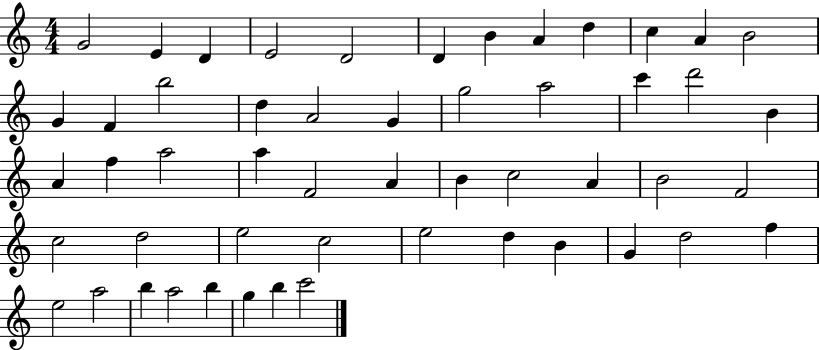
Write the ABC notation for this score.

X:1
T:
M:4/4
L:1/8
K:C
G4 E2 D2 | E4 D4 | D2 B2 A2 d2 | c2 A2 B4 |
G2 F2 b4 | d2 A4 G2 | g4 a4 | c'2 d'4 B2 |
A2 f2 a4 | a2 F4 A2 | B2 c4 A2 | B4 F4 |
c4 d4 | e4 c4 | e4 d2 B2 | G2 d4 f2 |
e4 a4 | b2 a4 b2 | g2 b2 c'4 |]